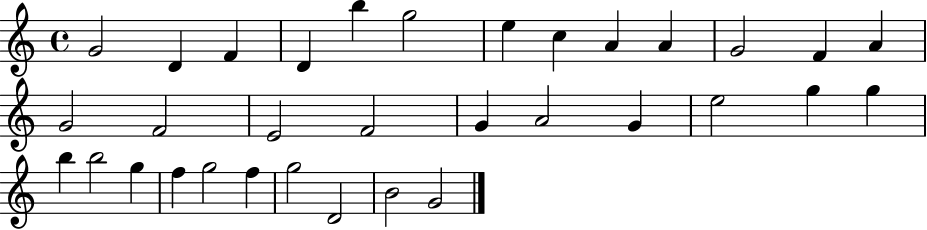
X:1
T:
M:C
L:1/8
K:C
G4 D2 F2 | D2 b2 g4 | e2 c2 A2 A2 | G4 F2 A2 |
G4 F4 | E4 F4 | G2 A4 G2 | e4 g2 g2 |
b2 b4 g2 | f2 g4 f2 | g4 D4 | B4 G4 |]